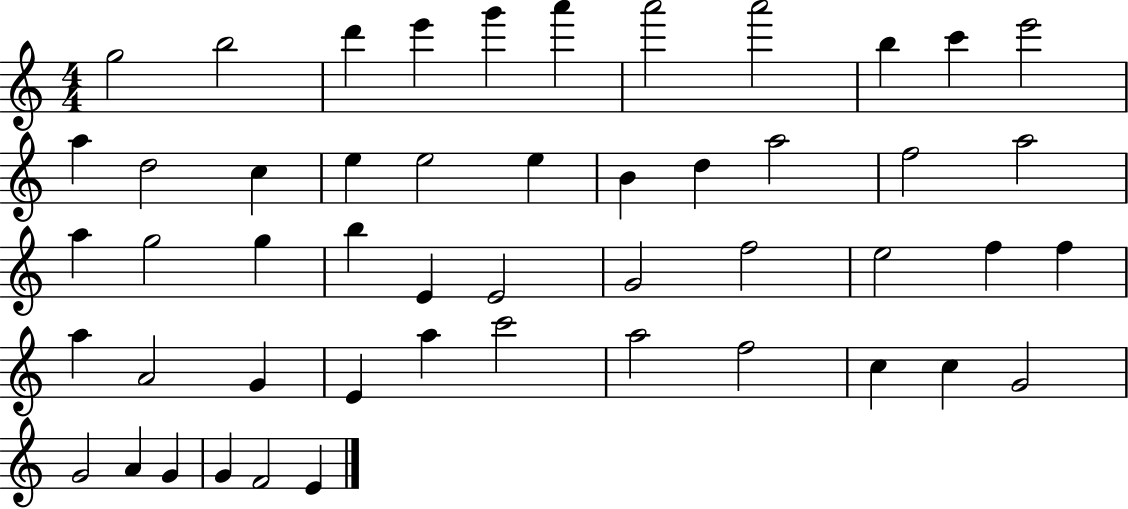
G5/h B5/h D6/q E6/q G6/q A6/q A6/h A6/h B5/q C6/q E6/h A5/q D5/h C5/q E5/q E5/h E5/q B4/q D5/q A5/h F5/h A5/h A5/q G5/h G5/q B5/q E4/q E4/h G4/h F5/h E5/h F5/q F5/q A5/q A4/h G4/q E4/q A5/q C6/h A5/h F5/h C5/q C5/q G4/h G4/h A4/q G4/q G4/q F4/h E4/q